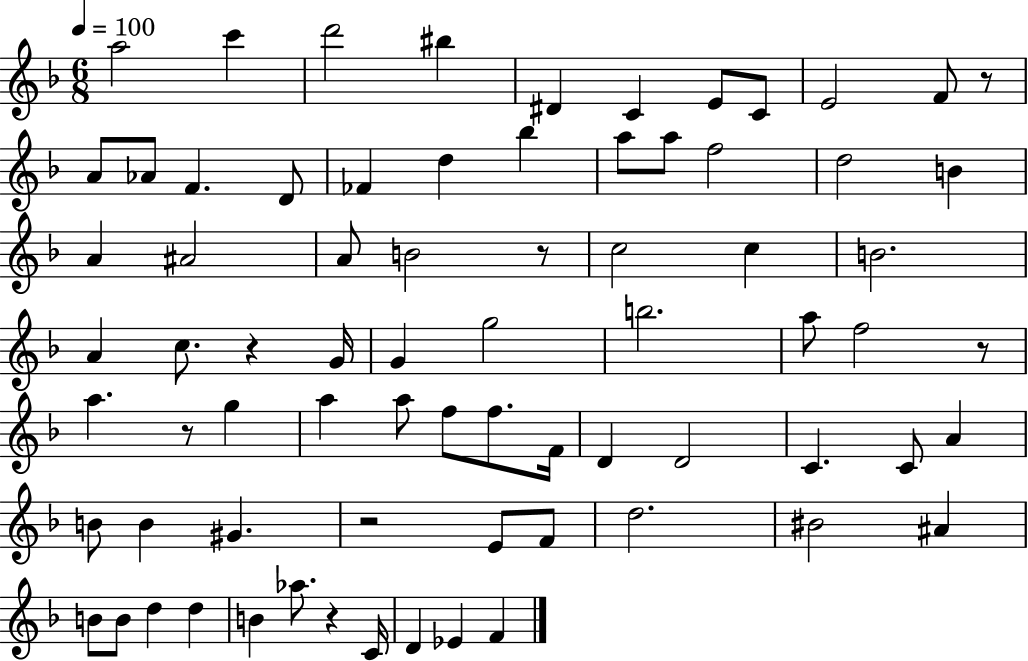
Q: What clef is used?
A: treble